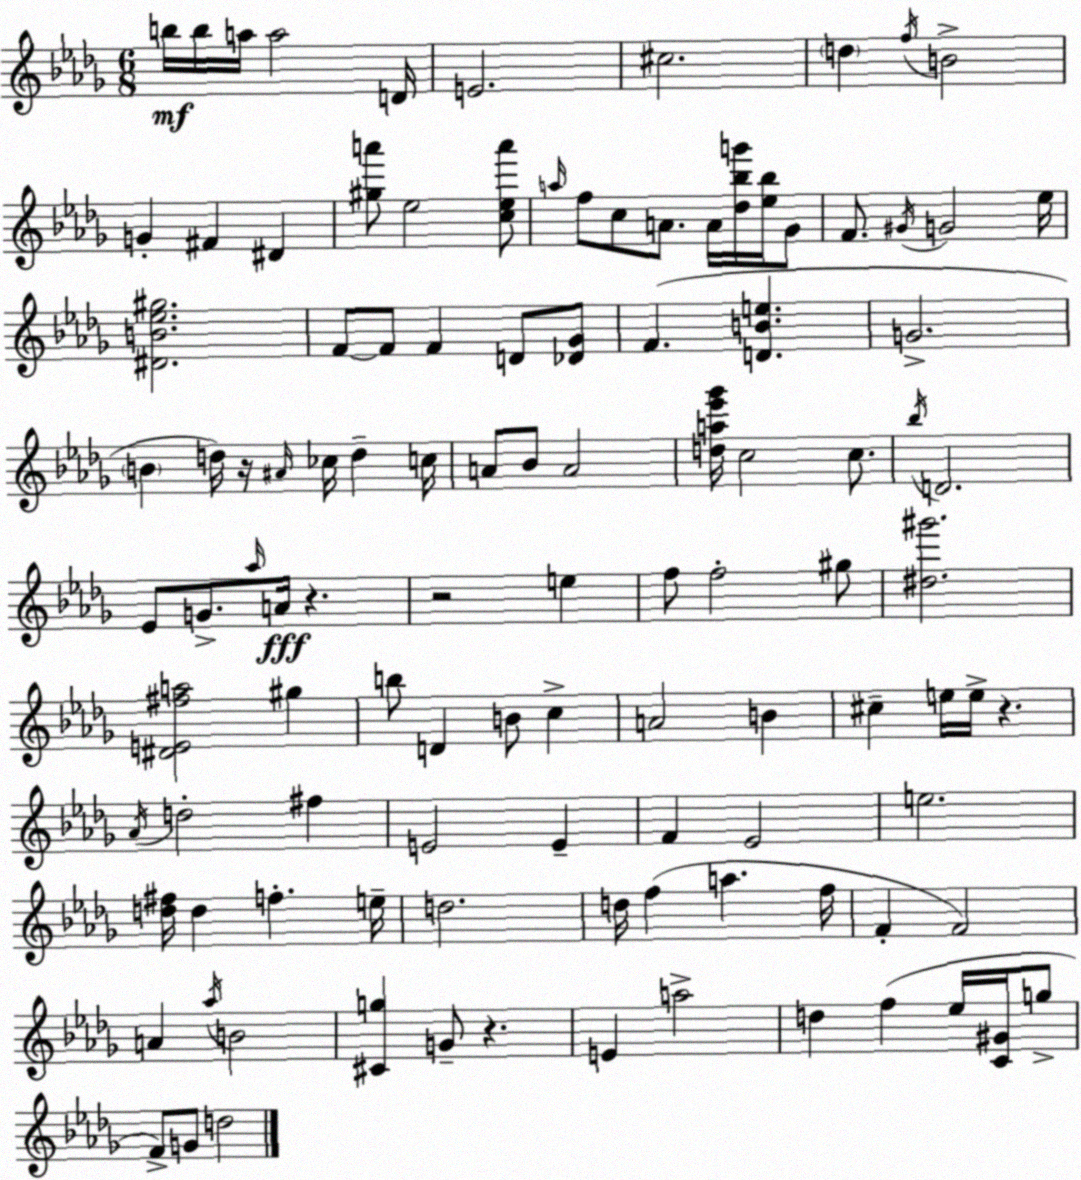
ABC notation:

X:1
T:
M:6/8
L:1/8
K:Bbm
!mf!=b/2 =b/2 =a/2 =a4 =D/2 | =E6 | ^c6 | =d2 {/f/2} !accent!=B4 |
.=G2 ^F2 ^D2 | [^g=a'] e4 [ce=a'] | {=a/2} f c =A3/2 =A/2 [db=g']/2 [eb]/2 _G | F3/2 {/^G/2} =G4 e/2 |
[^D=Be^g]6 | F- F F2 =D [_DG] | (F3 [=D=B=e]3 | !accent!=G6 |
=B2 =d/2) z/2 {^A/2} _c/2 !tenuto!=d2 =c/2 | =A B =A4 | [=d=ae'g']/2 c4 c3/2 | {/b/2} =D6 |
E !accent!=G3/2 {a/2} !fff!=A/2 z3 | z4 =e2 | f .f4 ^g | [^d^g']6 |
[^D=E^f=a]4 ^g2 | =b =D2 =B !accent!c2 | =A4 =B2 | !tenuto!^c2 =e/2 !accent!=e/2 z3 |
{/A/2} .=d4 ^f2 | =E4 !tenuto!=E2 | F2 E4 | =e6 |
[=d^f]/2 =d2 .=f3 !tenuto!=e/2 | =d6 | =d/2 (f2 =a3 f/2 | .F2 F4) |
=A2 {/_a/2} =B4 | [^C=g]2 !tenuto!=G z3 | =E2 !accent!=a4 | =d2 (f2 e/2 [C^G]/2 !accent!=g |
!accent!F) =G =d4 |]